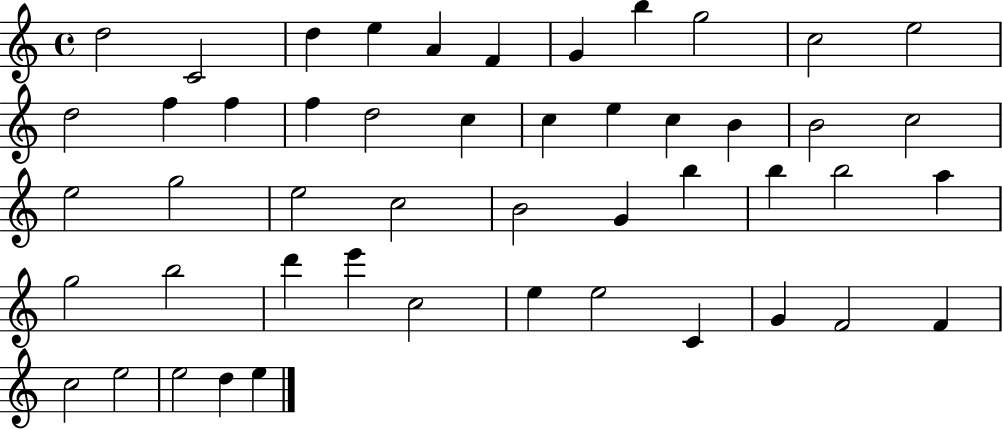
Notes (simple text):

D5/h C4/h D5/q E5/q A4/q F4/q G4/q B5/q G5/h C5/h E5/h D5/h F5/q F5/q F5/q D5/h C5/q C5/q E5/q C5/q B4/q B4/h C5/h E5/h G5/h E5/h C5/h B4/h G4/q B5/q B5/q B5/h A5/q G5/h B5/h D6/q E6/q C5/h E5/q E5/h C4/q G4/q F4/h F4/q C5/h E5/h E5/h D5/q E5/q